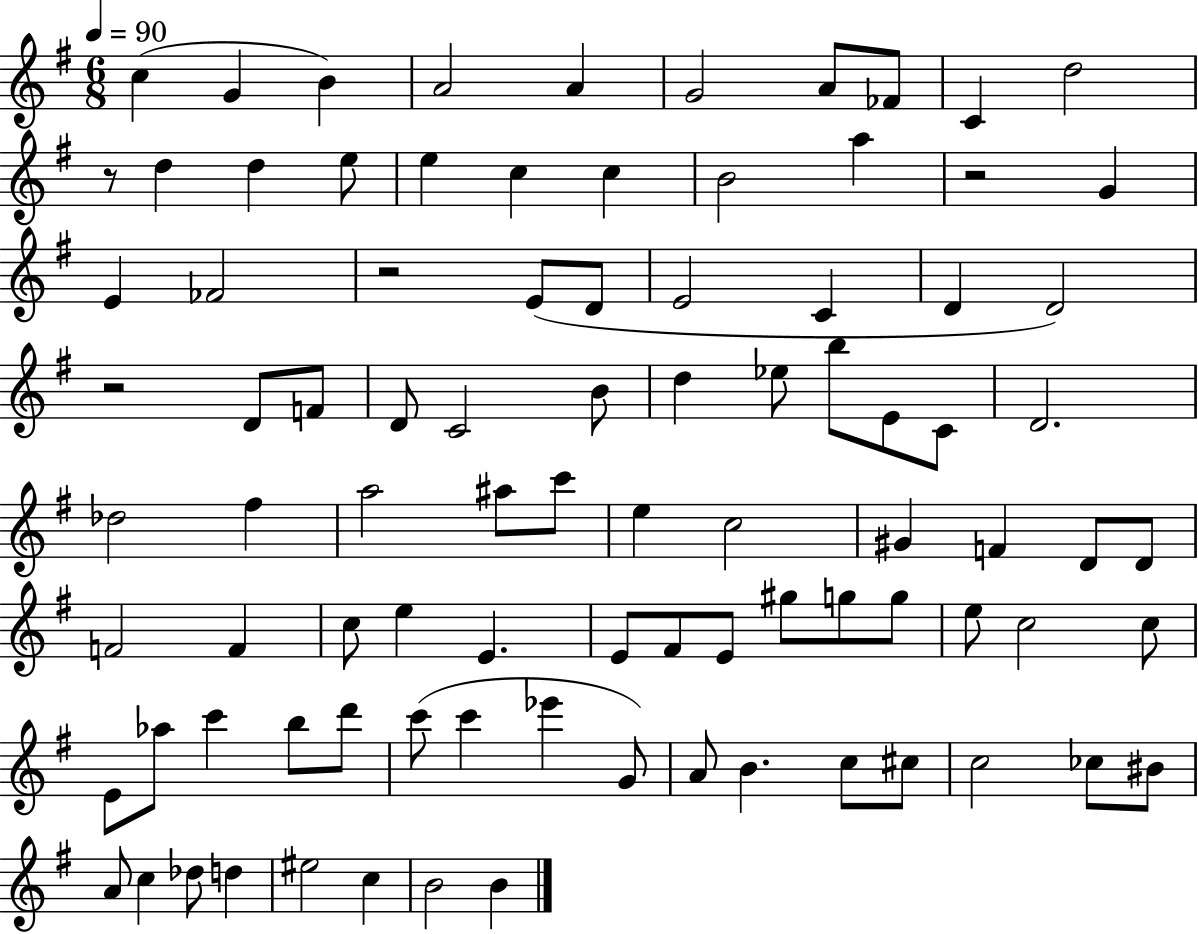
{
  \clef treble
  \numericTimeSignature
  \time 6/8
  \key g \major
  \tempo 4 = 90
  c''4( g'4 b'4) | a'2 a'4 | g'2 a'8 fes'8 | c'4 d''2 | \break r8 d''4 d''4 e''8 | e''4 c''4 c''4 | b'2 a''4 | r2 g'4 | \break e'4 fes'2 | r2 e'8( d'8 | e'2 c'4 | d'4 d'2) | \break r2 d'8 f'8 | d'8 c'2 b'8 | d''4 ees''8 b''8 e'8 c'8 | d'2. | \break des''2 fis''4 | a''2 ais''8 c'''8 | e''4 c''2 | gis'4 f'4 d'8 d'8 | \break f'2 f'4 | c''8 e''4 e'4. | e'8 fis'8 e'8 gis''8 g''8 g''8 | e''8 c''2 c''8 | \break e'8 aes''8 c'''4 b''8 d'''8 | c'''8( c'''4 ees'''4 g'8) | a'8 b'4. c''8 cis''8 | c''2 ces''8 bis'8 | \break a'8 c''4 des''8 d''4 | eis''2 c''4 | b'2 b'4 | \bar "|."
}